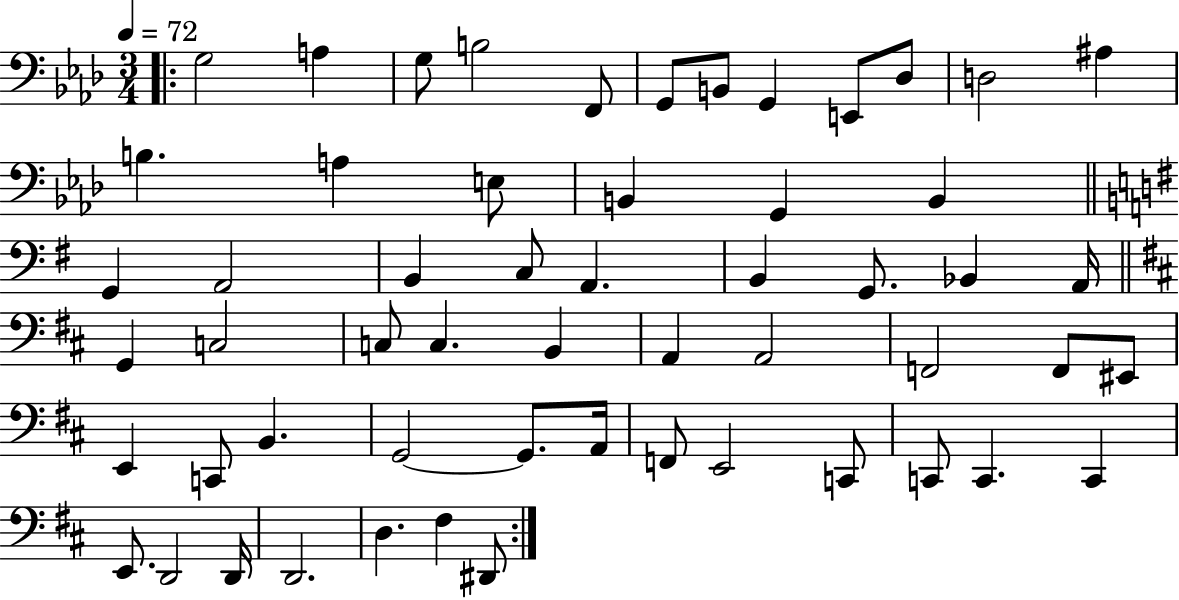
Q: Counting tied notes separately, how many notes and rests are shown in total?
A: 56